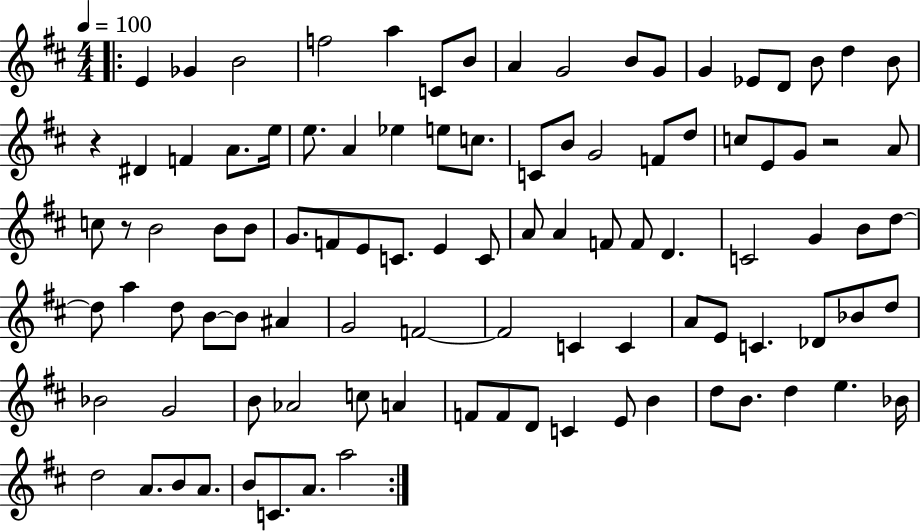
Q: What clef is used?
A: treble